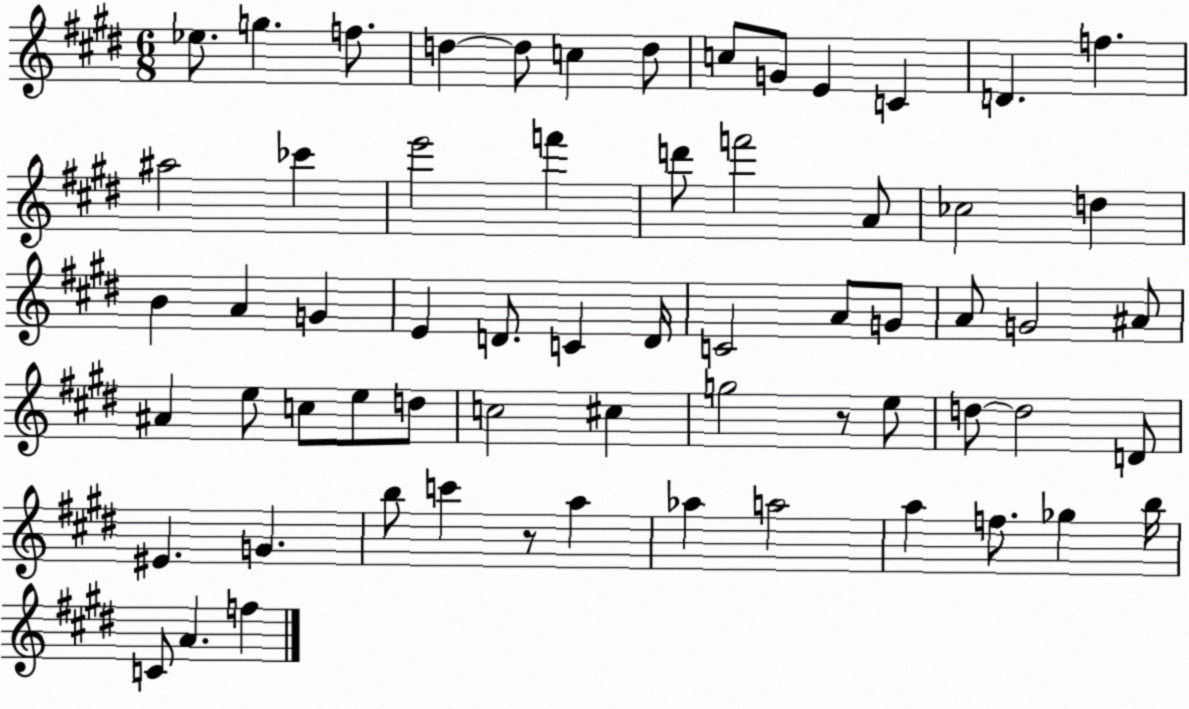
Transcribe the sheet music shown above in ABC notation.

X:1
T:
M:6/8
L:1/8
K:E
_e3/2 =g3 =f3/2 | =d2- =d =c2 =d | =c =G E2 =C2 | =D3 =f3 |
^a4 _c'2 | e'4 =f'2 | =d' =f'4 A | _c4 =d2 |
B2 A2 =G2 | E2 =D3/2 =C2 =D/2 | =C4 A =G | A =G4 ^A |
^A2 e =c e =d | =c4 ^c2 | =g4 z e | =d- =d4 =D |
^E3 =G3 | b =c'2 z a2 | _a2 =a4 | a2 =f3/2 _g2 b/2 |
=C A3 =f2 |]